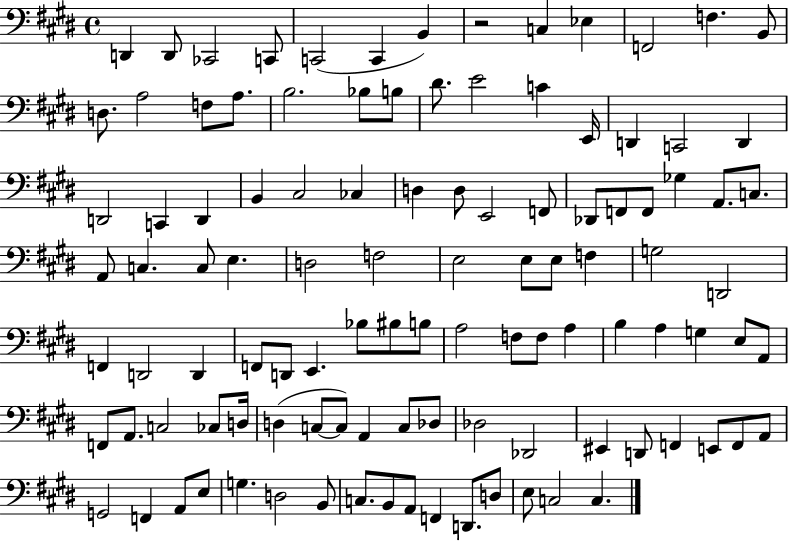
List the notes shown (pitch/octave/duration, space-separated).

D2/q D2/e Cb2/h C2/e C2/h C2/q B2/q R/h C3/q Eb3/q F2/h F3/q. B2/e D3/e. A3/h F3/e A3/e. B3/h. Bb3/e B3/e D#4/e. E4/h C4/q E2/s D2/q C2/h D2/q D2/h C2/q D2/q B2/q C#3/h Cb3/q D3/q D3/e E2/h F2/e Db2/e F2/e F2/e Gb3/q A2/e. C3/e. A2/e C3/q. C3/e E3/q. D3/h F3/h E3/h E3/e E3/e F3/q G3/h D2/h F2/q D2/h D2/q F2/e D2/e E2/q. Bb3/e B#3/e B3/e A3/h F3/e F3/e A3/q B3/q A3/q G3/q E3/e A2/e F2/e A2/e. C3/h Cb3/e D3/s D3/q C3/e C3/e A2/q C3/e Db3/e Db3/h Db2/h E#2/q D2/e F2/q E2/e F2/e A2/e G2/h F2/q A2/e E3/e G3/q. D3/h B2/e C3/e. B2/e A2/e F2/q D2/e. D3/e E3/e C3/h C3/q.